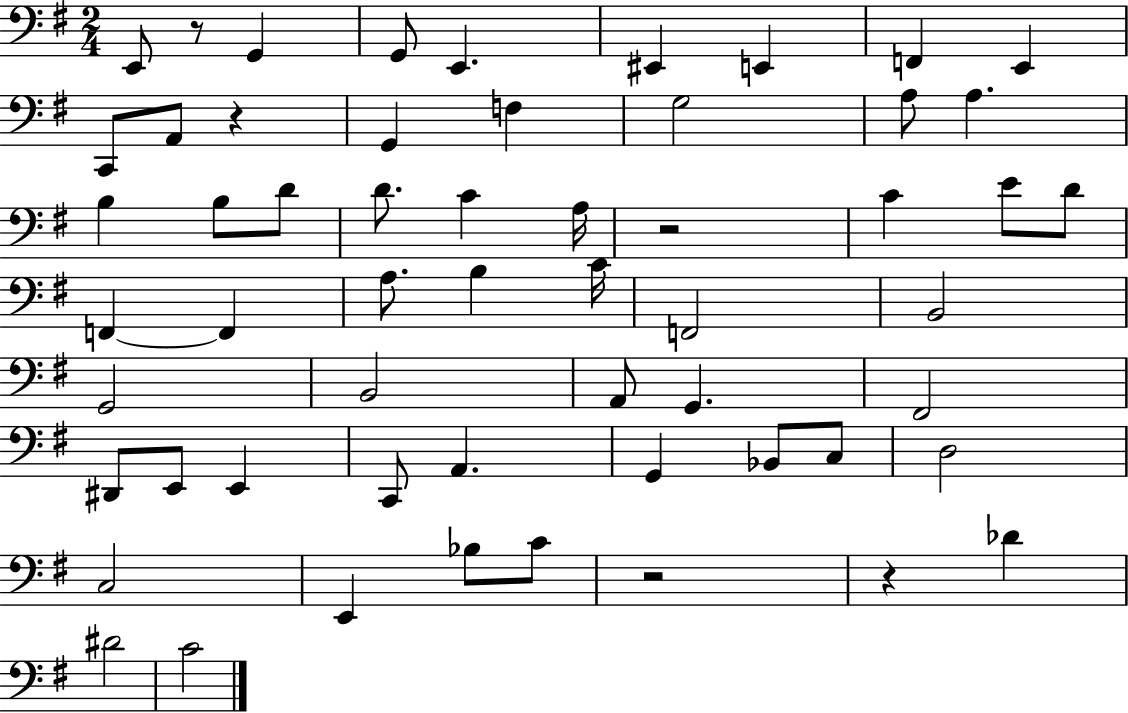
{
  \clef bass
  \numericTimeSignature
  \time 2/4
  \key g \major
  e,8 r8 g,4 | g,8 e,4. | eis,4 e,4 | f,4 e,4 | \break c,8 a,8 r4 | g,4 f4 | g2 | a8 a4. | \break b4 b8 d'8 | d'8. c'4 a16 | r2 | c'4 e'8 d'8 | \break f,4~ f,4 | a8. b4 c'16 | f,2 | b,2 | \break g,2 | b,2 | a,8 g,4. | fis,2 | \break dis,8 e,8 e,4 | c,8 a,4. | g,4 bes,8 c8 | d2 | \break c2 | e,4 bes8 c'8 | r2 | r4 des'4 | \break dis'2 | c'2 | \bar "|."
}